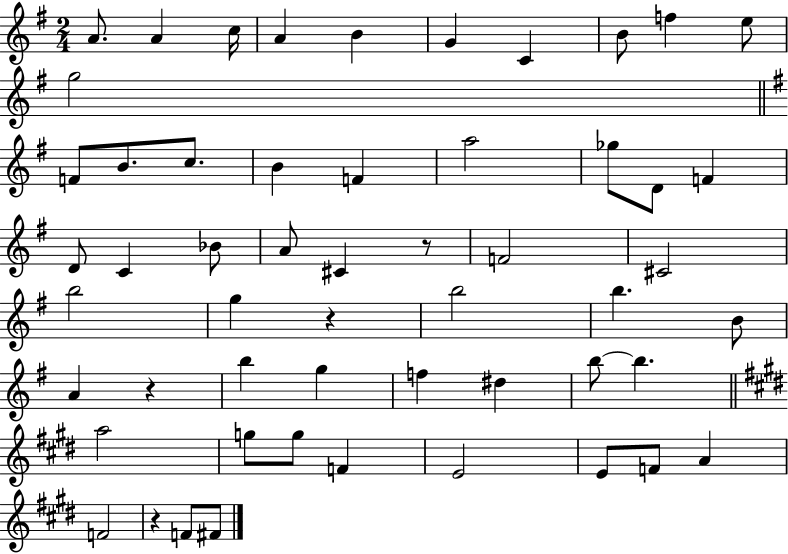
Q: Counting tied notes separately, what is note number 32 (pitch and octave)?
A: B4